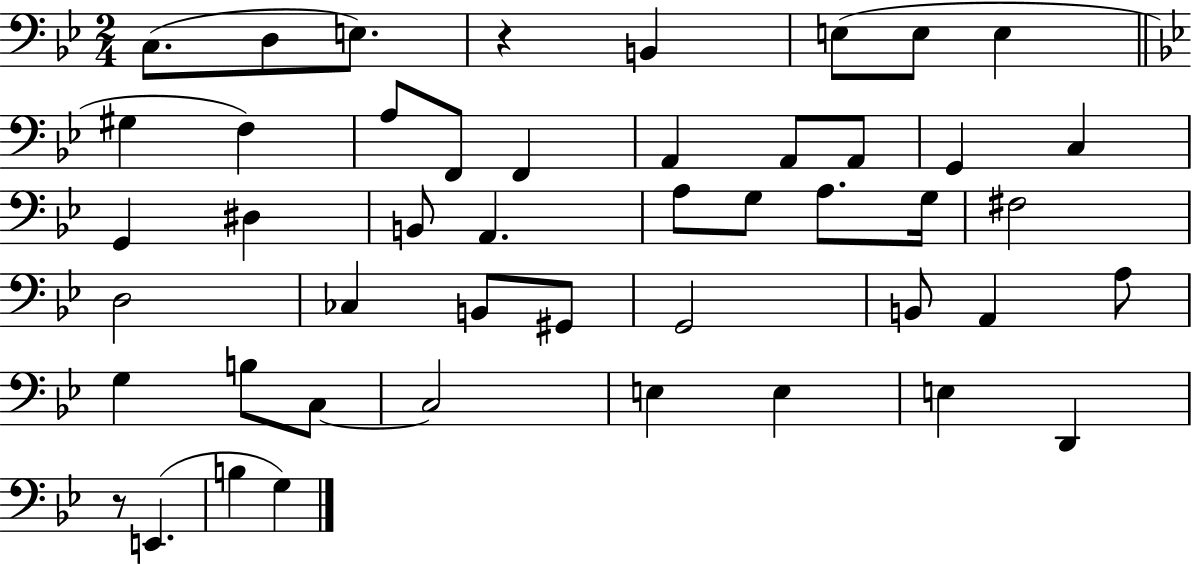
C3/e. D3/e E3/e. R/q B2/q E3/e E3/e E3/q G#3/q F3/q A3/e F2/e F2/q A2/q A2/e A2/e G2/q C3/q G2/q D#3/q B2/e A2/q. A3/e G3/e A3/e. G3/s F#3/h D3/h Cb3/q B2/e G#2/e G2/h B2/e A2/q A3/e G3/q B3/e C3/e C3/h E3/q E3/q E3/q D2/q R/e E2/q. B3/q G3/q